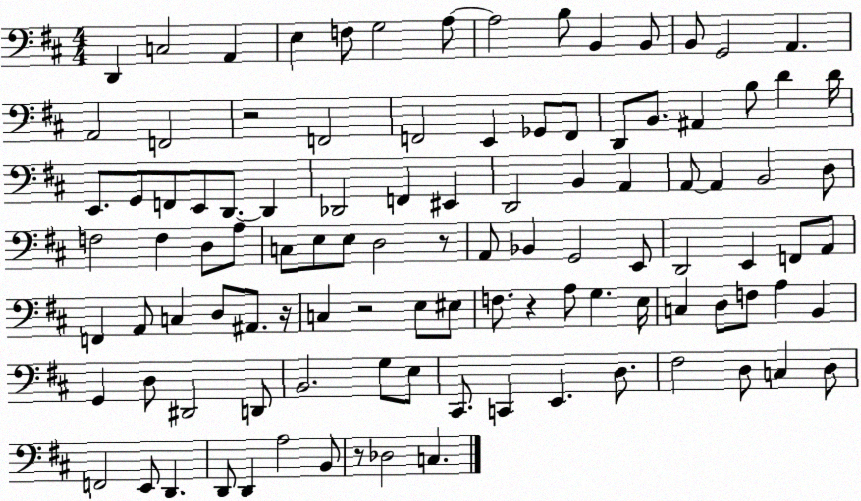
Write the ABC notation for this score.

X:1
T:
M:4/4
L:1/8
K:D clef=bass
D,,2 =C,4 A,,2 | E,2 =F, G,4 A,- | A,4 B, B,,2 B,, | B,, G,,4 A,,3 |
A,,4 =F,,4 | z4 =F,,4 | =F,,4 E,,2 _G,, =F,, | D,, B,,3/2 ^A,,2 B, D2 D/2 |
E,,3/2 G,, =F,, E,, D,,3/2- D,,2 | _D,,4 =F,,2 ^E,,2 | D,,4 B,,2 A,,2 | A,,- A,,2 B,,4 D, |
=F,4 =F,2 D, A, | =C, E, E, D,4 z | A,, _B,,2 G,,4 E,, | D,,4 E,,2 =F,, A,, |
=F,,2 A,, =C,2 D, ^A,,3/2 z/2 | =C,2 z4 E, ^E, | =F,3/2 z2 A, G,3 E,/2 | =C,2 D, =F, A,2 B,,2 |
G,,2 D, ^D,,4 =D,, | B,,6 G, E, | C,,3/2 =C,,2 E,,3 D,3/2 | F,4 D, =C,2 D, |
=F,,4 E,, D,,3 | D,, D,,2 A,4 B,, | z _D,4 =C,3 |]